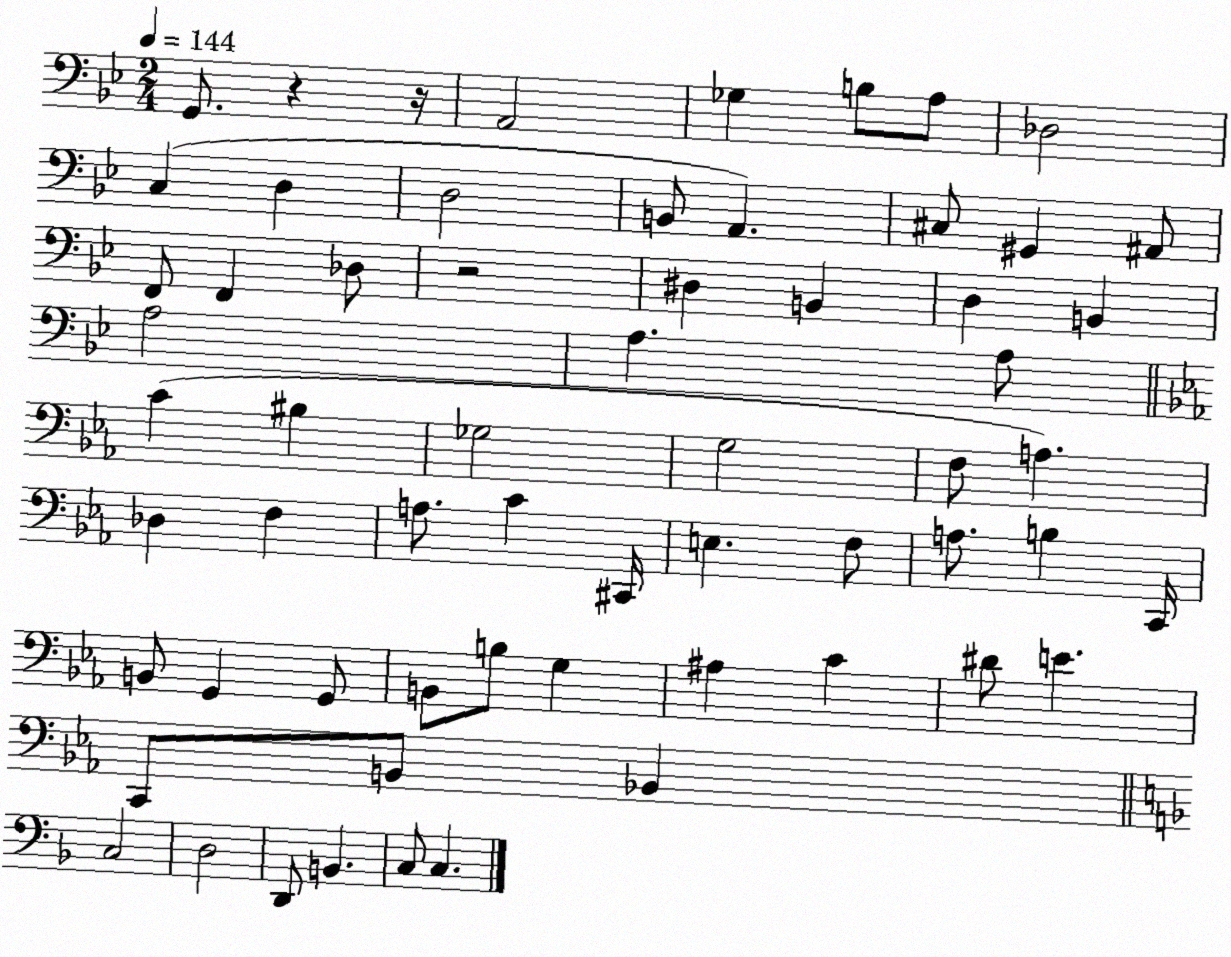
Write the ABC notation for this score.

X:1
T:
M:2/4
L:1/8
Q:1/4=144
K:Bb clef=bass
G,,3/2 z2 z/2 | A,,4 | _G,2 =B, A, | _D,4 |
(C,2 D,2 | D,4 | =B,, A,,3) | ^C, ^G,,2 ^A,, |
F,, F,,2 _D, | z4 | ^D,2 =B,,2 | D,2 =B,,2 |
A,4 | A,3 A, ||
K:Cm clef=bass
(C2 ^B,2 | _G,4 | G,4 | F, =A,3) |
_D,2 F,2 | =A,3/2 C2 ^C,,/2 | =E,3 F, | =A,3/2 =B,2 C,,/2 |
=B,, G,,2 G,, | =B,, =B, G,2 | ^A,2 C2 | ^D =E3 |
C,, =B,, _B,,2 ||
K:F clef=bass
C,4 | D,4 | D,, =B,,3 | C, C,3 |]